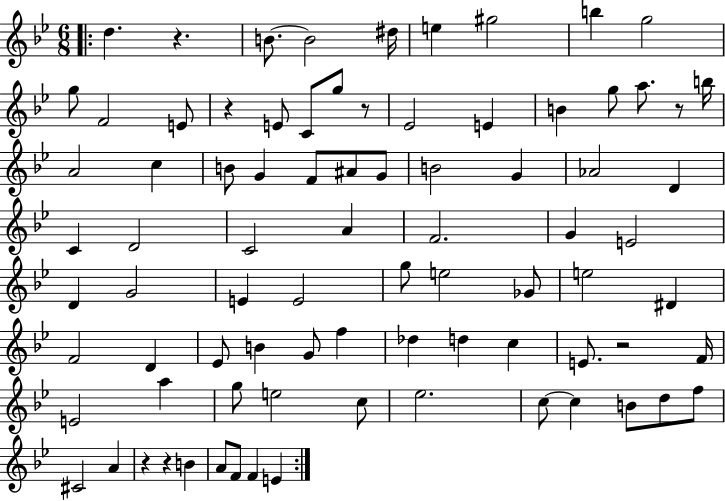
{
  \clef treble
  \numericTimeSignature
  \time 6/8
  \key bes \major
  \repeat volta 2 { \bar ".|:" d''4. r4. | b'8.~ b'2 dis''16 | e''4 gis''2 | b''4 g''2 | \break g''8 f'2 e'8 | r4 e'8 c'8 g''8 r8 | ees'2 e'4 | b'4 g''8 a''8. r8 b''16 | \break a'2 c''4 | b'8 g'4 f'8 ais'8 g'8 | b'2 g'4 | aes'2 d'4 | \break c'4 d'2 | c'2 a'4 | f'2. | g'4 e'2 | \break d'4 g'2 | e'4 e'2 | g''8 e''2 ges'8 | e''2 dis'4 | \break f'2 d'4 | ees'8 b'4 g'8 f''4 | des''4 d''4 c''4 | e'8. r2 f'16 | \break e'2 a''4 | g''8 e''2 c''8 | ees''2. | c''8~ c''4 b'8 d''8 f''8 | \break cis'2 a'4 | r4 r4 b'4 | a'8 f'8 f'4 e'4 | }
}